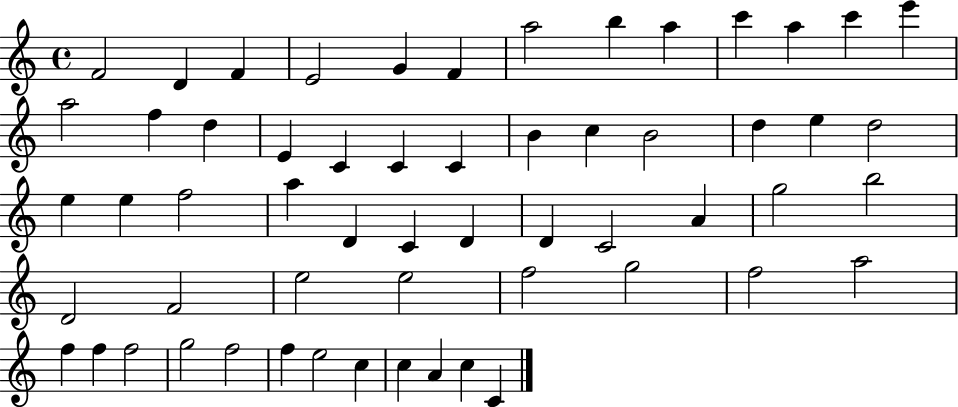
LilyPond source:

{
  \clef treble
  \time 4/4
  \defaultTimeSignature
  \key c \major
  f'2 d'4 f'4 | e'2 g'4 f'4 | a''2 b''4 a''4 | c'''4 a''4 c'''4 e'''4 | \break a''2 f''4 d''4 | e'4 c'4 c'4 c'4 | b'4 c''4 b'2 | d''4 e''4 d''2 | \break e''4 e''4 f''2 | a''4 d'4 c'4 d'4 | d'4 c'2 a'4 | g''2 b''2 | \break d'2 f'2 | e''2 e''2 | f''2 g''2 | f''2 a''2 | \break f''4 f''4 f''2 | g''2 f''2 | f''4 e''2 c''4 | c''4 a'4 c''4 c'4 | \break \bar "|."
}